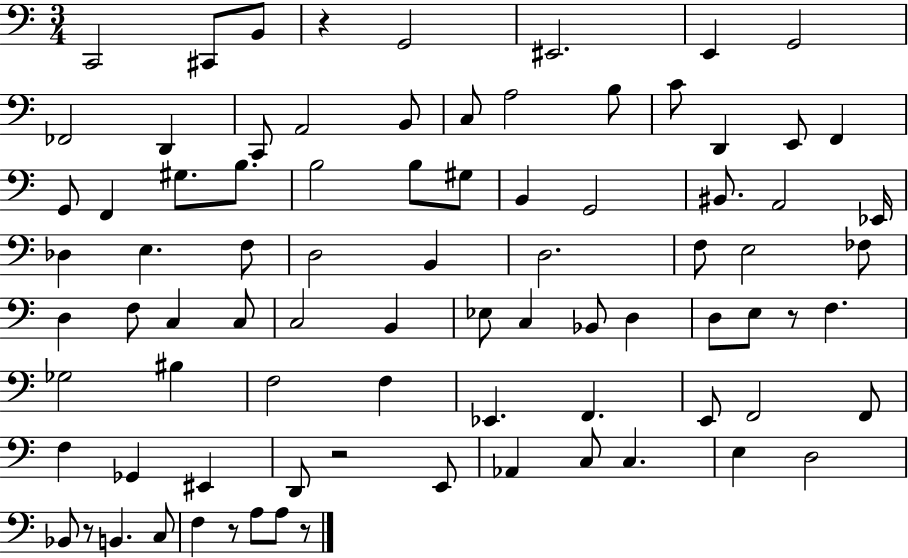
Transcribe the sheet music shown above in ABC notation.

X:1
T:
M:3/4
L:1/8
K:C clef=bass
C,,4 ^C,, B,, | z2 G,,4 | ^E,,6 | E,,2 G,,4 |
_F,,4 D,,2 | C,, A,,4 B,, | C, A,4 B, | C D,,2 E,, F,,2 |
G,, F,,2 ^G,3/2 B,3/2 | B,4 B, ^G, | B,,2 G,,4 | ^B,,3/2 A,,4 _E,,/2 |
_D,2 E,3 F, | D,4 B,,2 | D,6 | F, E,4 _F, |
D,2 F, C,2 C, | C,4 B,,2 | _E, C,2 _B,, D,2 | D, E, z F,3 |
_G,4 ^B,2 | F,4 F,2 | _E,,3 F,,3 | E,, F,,4 F,, |
F,2 _G,,2 ^E,,2 | D,, z4 E,, | _A,,2 C, C,3 | E,2 D,4 |
_B,, z =B,,3 C, | F,2 z A, A, z |]